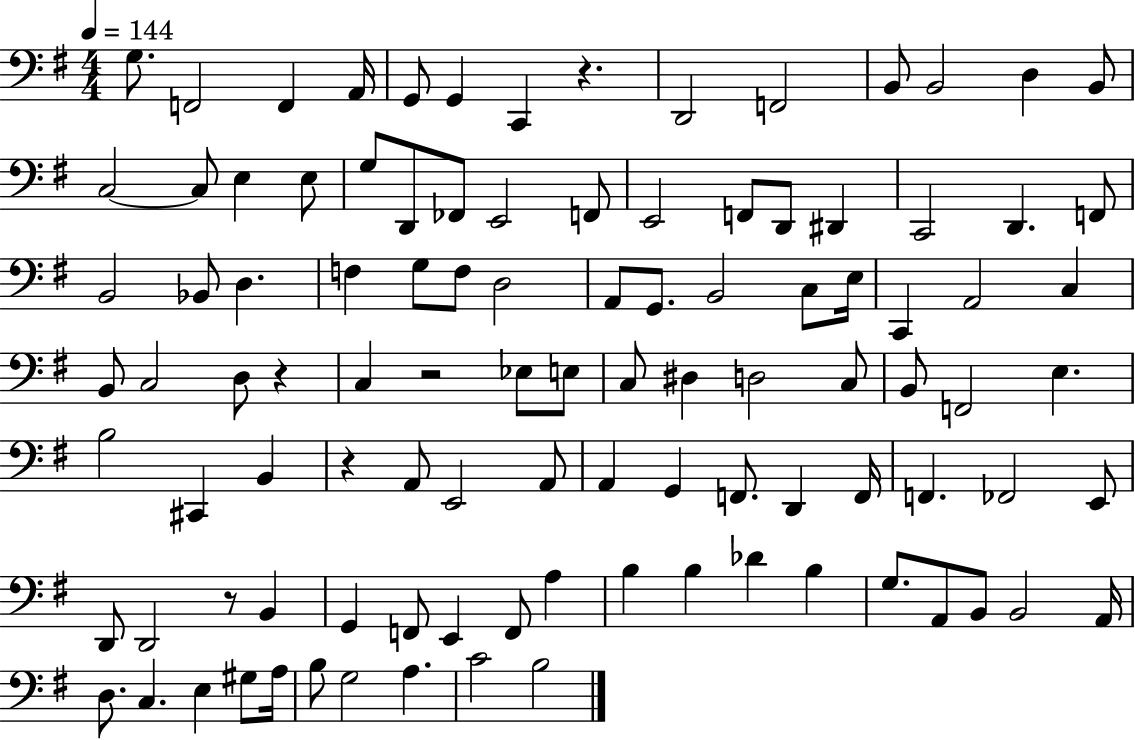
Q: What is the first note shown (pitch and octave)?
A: G3